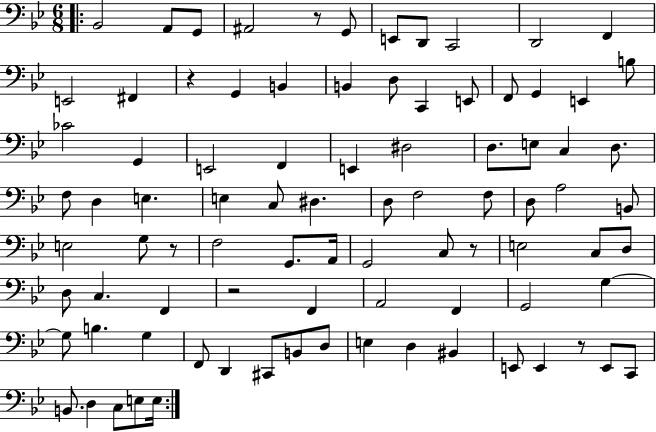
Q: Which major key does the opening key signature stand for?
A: Bb major